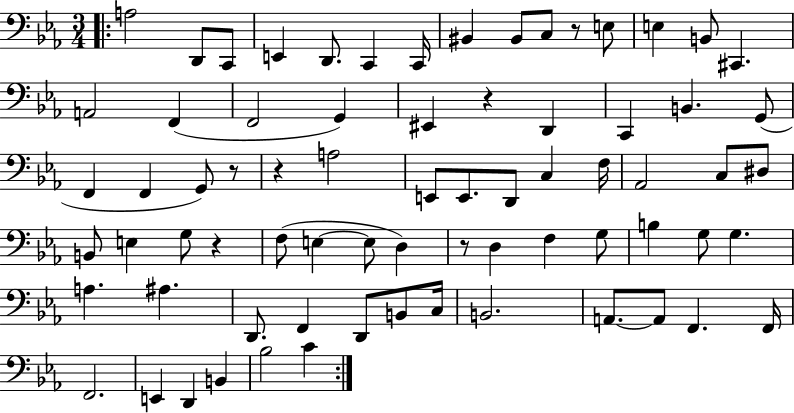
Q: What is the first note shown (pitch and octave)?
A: A3